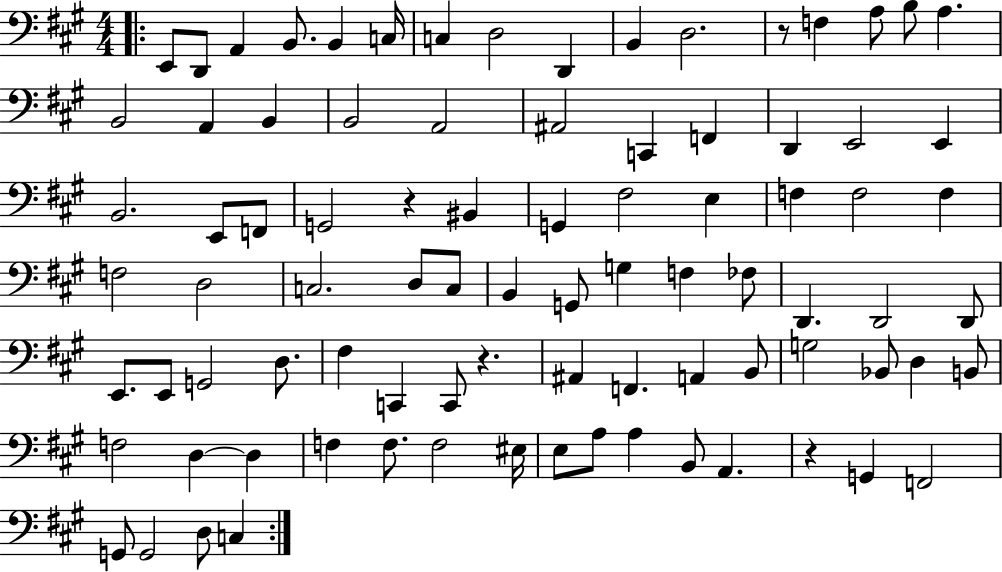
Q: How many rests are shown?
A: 4